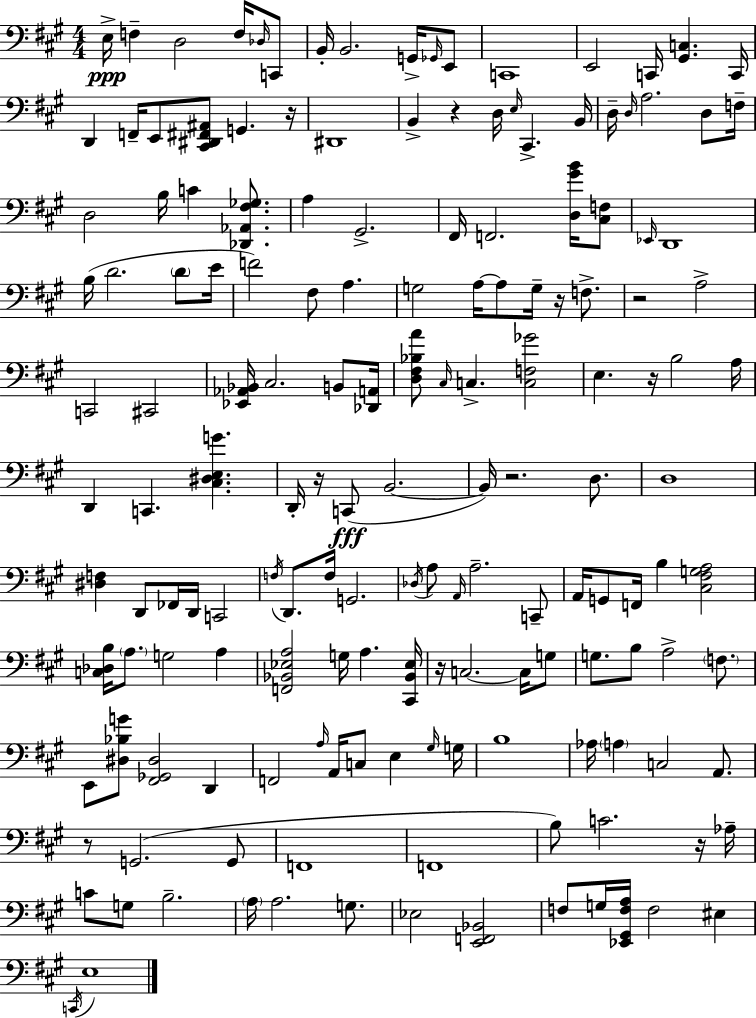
X:1
T:
M:4/4
L:1/8
K:A clef=bass
!ppp!!accent!E,/2 !tenuto!=F,2 D,4 =F,/2 {_D,/2} =C,, | .B,,/2 B,,6 !accent!=G,,/2 {_G,,/2} E,, | =C,,8 | E,,4 =C,,/2 [G,,=C,]3 =C,,/2 |
D,,2 !tenuto!=F,,/2 E,, [C,,^D,,^F,,^A,,] =G,,3 z/2 | ^D,,8 | !accent!B,,2 z2 D,/2 {E,/2} !accent!C,,3 B,,/2 | !tenuto!D,/2 {D,/2} A,6 D, !tenuto!=F,/2 |
D,4 B,/2 =C2 [_D,,_A,,F,_G,]3/2 | A,2 !accent!G,,6 | F,,/2 =F,,6 [D,GB]/2 [C,=F,] | {_E,,/2} D,,8 |
(B,/2 D6 D E/2 | =F4) ^F, A,3 | =G,4 A,/2- A, !tenuto!=G,/2 z/2 !accent!=F,3/2 | z4 !accent!A,4 |
=C,,4 ^C,,4 | [_E,,_A,,_B,,]/2 C,6 =B,, [_D,,=A,,]/2 | [D,F,_B,A] {C,/2} !accent!=C,3 [=C,=F,_G]4 | E,3 z/2 B,4 A,/2 |
D,,2 =C,,3 [^C,^D,E,=G]3 | .D,,/2 z/2 (!fff!=C,, B,,6- | B,,/2) z6 D,3/2 | D,8 |
[^D,=F,]2 =D,, _F,,/2 =D,,/2 =C,,4 | {/=F,/2} D,,3/2 =F,/2 =G,,6 | {/_D,/2} A, {A,,/2} !tenuto!A,6 !tenuto!=C,, | A,,/2 =G,, =F,,/2 B,2 [C,^F,=G,A,]4 |
[=C,_D,B,]/2 A,3/2 =G,4 A,2 | [=F,,_B,,_E,A,]4 =G,/2 A,3 [C,,_B,,_E,]/2 | z/2 =C,6- =C,/2 =G, | =G,3/2 B, !accent!A,4 =F,3/2 |
E,, [^D,_B,=G] [F,,_G,,^D,]4 =D,,2 | =F,,4 {A,/2} A,,/2 =C, E,2 {G,/2} =G,/2 | B,8 | _A,/2 =A,2 =C,4 =A,,3/2 |
z (=G,,6 =G,, | =F,,8 | =F,,8 | B,) =C6 z/2 !tenuto!_A,/2 |
=C =G, !tenuto!B,6 | A,/2 A,6 =G,3/2 | _E,4 [=E,,=F,,_B,,]4 | =F, =G,/2 [_E,,^G,,=F,A,]/2 =F,4 ^E,2 |
{/=C,,/2} E,8 |]